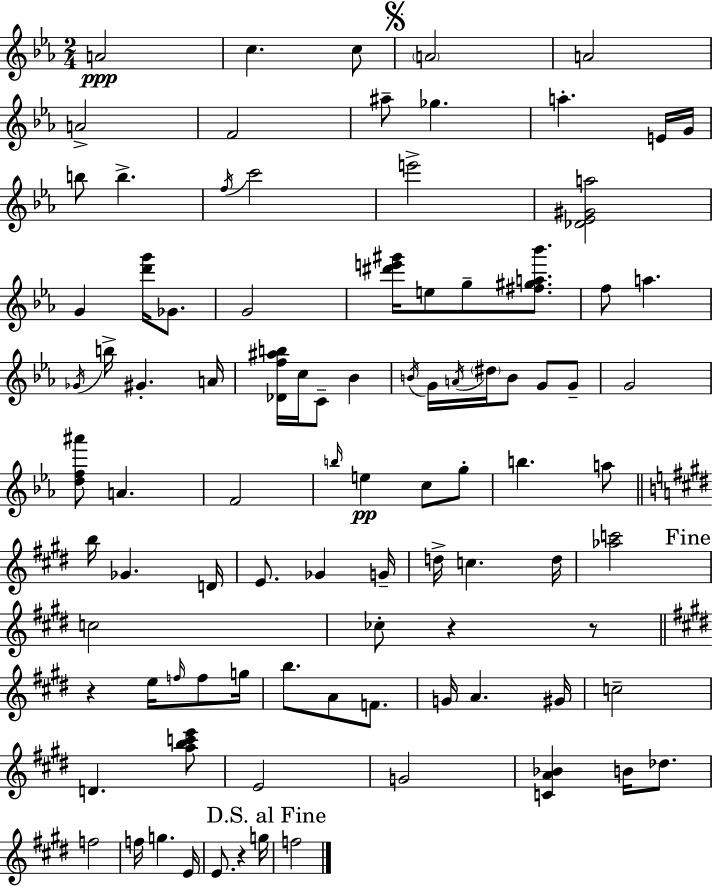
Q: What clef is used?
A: treble